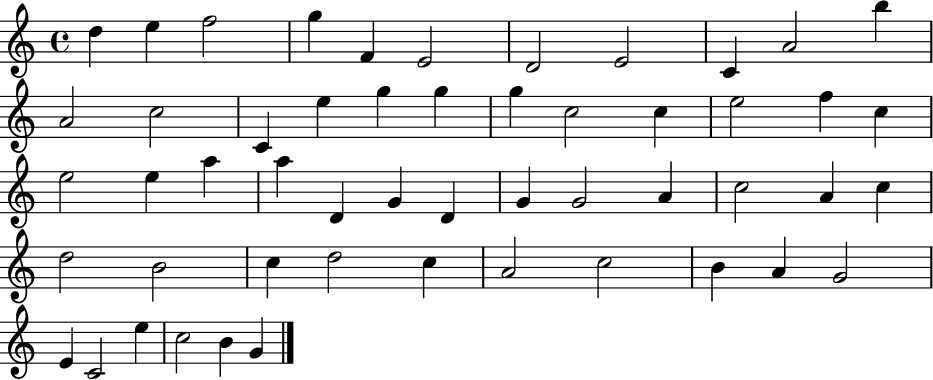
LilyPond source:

{
  \clef treble
  \time 4/4
  \defaultTimeSignature
  \key c \major
  d''4 e''4 f''2 | g''4 f'4 e'2 | d'2 e'2 | c'4 a'2 b''4 | \break a'2 c''2 | c'4 e''4 g''4 g''4 | g''4 c''2 c''4 | e''2 f''4 c''4 | \break e''2 e''4 a''4 | a''4 d'4 g'4 d'4 | g'4 g'2 a'4 | c''2 a'4 c''4 | \break d''2 b'2 | c''4 d''2 c''4 | a'2 c''2 | b'4 a'4 g'2 | \break e'4 c'2 e''4 | c''2 b'4 g'4 | \bar "|."
}